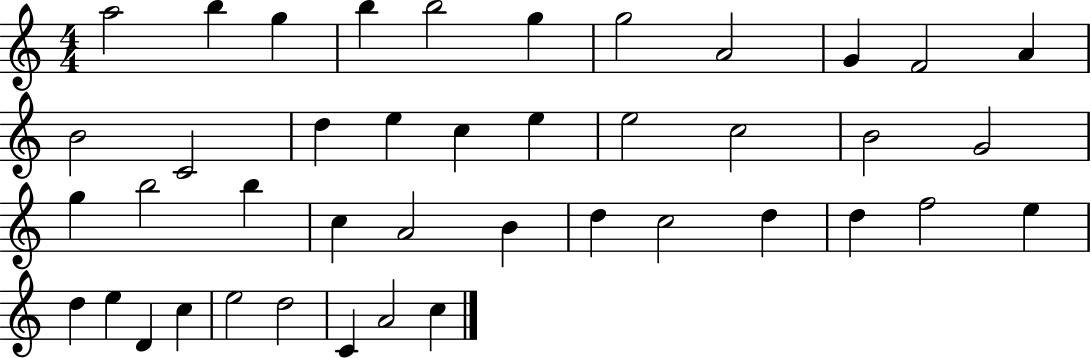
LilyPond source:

{
  \clef treble
  \numericTimeSignature
  \time 4/4
  \key c \major
  a''2 b''4 g''4 | b''4 b''2 g''4 | g''2 a'2 | g'4 f'2 a'4 | \break b'2 c'2 | d''4 e''4 c''4 e''4 | e''2 c''2 | b'2 g'2 | \break g''4 b''2 b''4 | c''4 a'2 b'4 | d''4 c''2 d''4 | d''4 f''2 e''4 | \break d''4 e''4 d'4 c''4 | e''2 d''2 | c'4 a'2 c''4 | \bar "|."
}